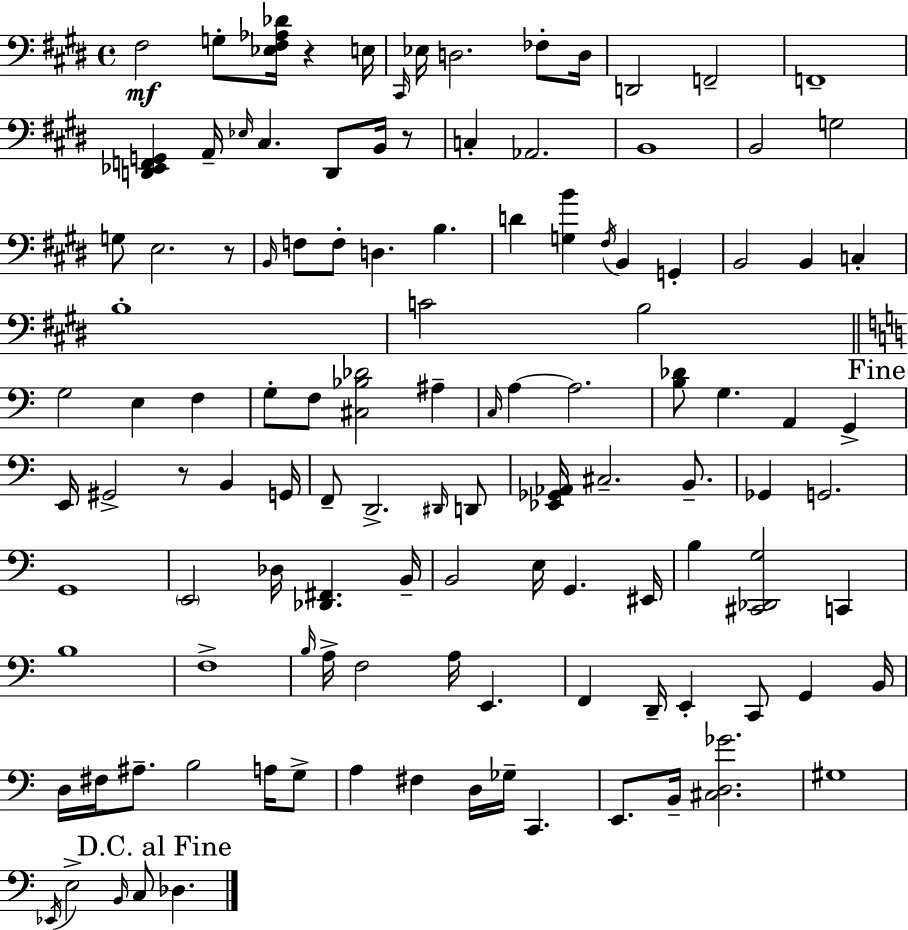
{
  \clef bass
  \time 4/4
  \defaultTimeSignature
  \key e \major
  fis2\mf g8-. <ees fis aes des'>16 r4 e16 | \grace { cis,16 } ees16 d2. fes8-. d16 | d,2 f,2-- | f,1-- | \break <d, ees, f, g,>4 a,16-- \grace { ees16 } cis4. d,8 b,16 r8 | c4-. aes,2. | b,1 | b,2 g2 | \break g8 e2. r8 | \grace { b,16 } f8 f8-. d4. b4. | d'4 <g b'>4 \acciaccatura { fis16 } b,4 g,4-. | b,2 b,4 c4-. | \break b1-. | c'2 b2 | \bar "||" \break \key a \minor g2 e4 f4 | g8-. f8 <cis bes des'>2 ais4-- | \grace { c16 } a4~ a2. | <b des'>8 g4. a,4 g,4-> | \break \once \override Score.RehearsalMark.break-visibility = #begin-of-line-invisible \once \override Score.RehearsalMark.self-alignment-X = #RIGHT \mark "Fine" e,16 gis,2-> r8 b,4 g,16 | f,8-- d,2.-> \grace { dis,16 } d,8 | <ees, ges, aes,>16 cis2.-- b,8.-- | ges,4 g,2. | \break g,1 | \parenthesize e,2 des16 <des, fis,>4. b,16-- | b,2 e16 g,4. eis,16 | b4 <cis, des, g>2 c,4 | \break b1 | f1-> | \grace { b16 } a16-> f2 a16 e,4. | f,4 d,16-- e,4-. c,8 g,4 b,16 | \break d16 fis16 ais8.-- b2 a16 g8-> | a4 fis4 d16 ges16-- c,4. | e,8. b,16-- <cis d ges'>2. | gis1 | \break \acciaccatura { ees,16 } e2-> \grace { b,16 } c8 des4. | \once \override Score.RehearsalMark.break-visibility = #begin-of-line-invisible \once \override Score.RehearsalMark.self-alignment-X = #RIGHT \mark "D.C. al Fine" \bar "|."
}